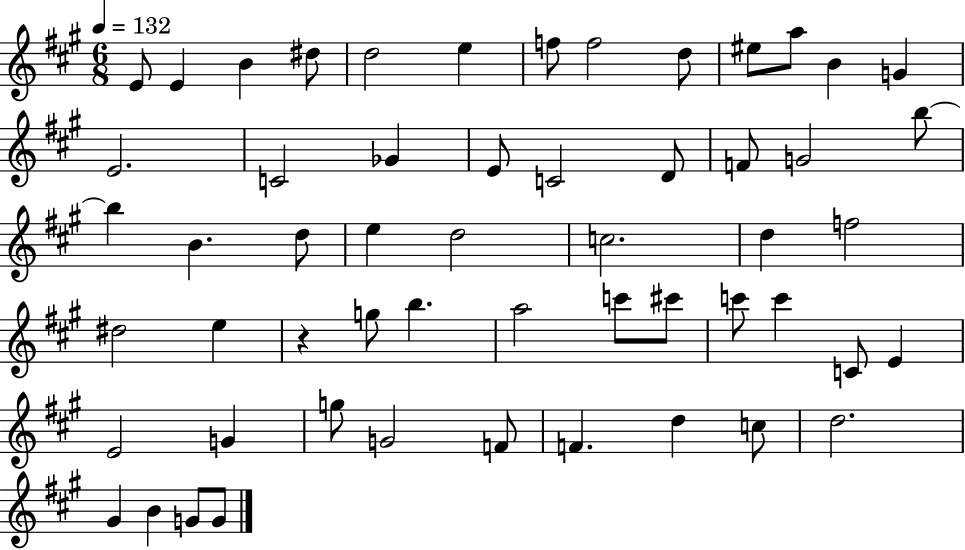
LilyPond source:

{
  \clef treble
  \numericTimeSignature
  \time 6/8
  \key a \major
  \tempo 4 = 132
  e'8 e'4 b'4 dis''8 | d''2 e''4 | f''8 f''2 d''8 | eis''8 a''8 b'4 g'4 | \break e'2. | c'2 ges'4 | e'8 c'2 d'8 | f'8 g'2 b''8~ | \break b''4 b'4. d''8 | e''4 d''2 | c''2. | d''4 f''2 | \break dis''2 e''4 | r4 g''8 b''4. | a''2 c'''8 cis'''8 | c'''8 c'''4 c'8 e'4 | \break e'2 g'4 | g''8 g'2 f'8 | f'4. d''4 c''8 | d''2. | \break gis'4 b'4 g'8 g'8 | \bar "|."
}